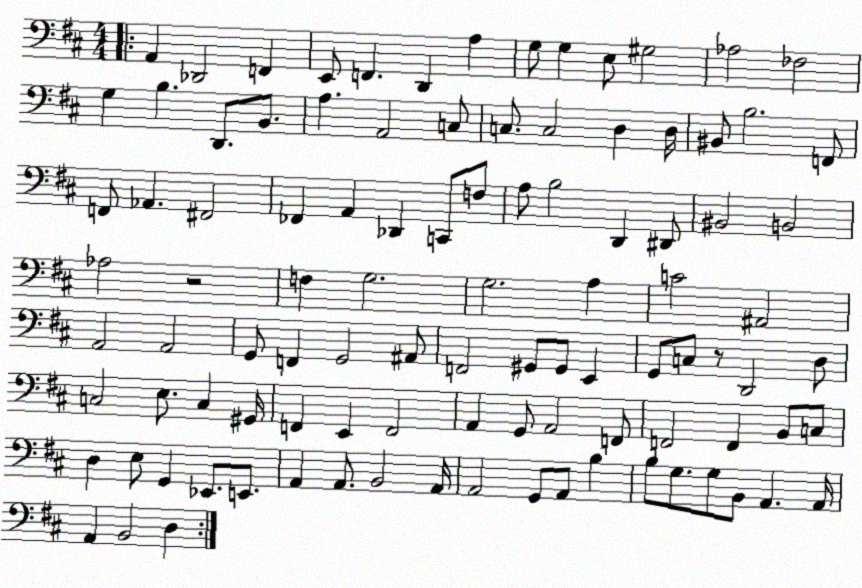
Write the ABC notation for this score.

X:1
T:
M:4/4
L:1/8
K:D clef=bass
|: A,,2 _D,,4 =F,,2 | E,, =F,,3 D,,2 A,2 | G, G,2 E, ^G,4 | _A,4 _F,4 |
G,2 B,3 D,,3/2 B,,3/2 | A,3 A,,4 =C, | =C,3/2 =C,4 D,2 D,/2 | ^B,, =B,6 =F,, |
=F,, _A,,3 ^F,,4 | _F,,2 A,,2 _D,,2 =C,, =F, | A, B,4 D,,2 ^D,, | ^B,,4 =B,,4 |
_A,4 z4 | =F,2 G,6 | G,6 A,2 | =C4 ^A,,4 |
A,,4 A,,4 | G,, =F,,2 G,,4 ^A,, | =F,,4 ^G,, ^G,, E,,2 | G,, =C, z D,,4 D, |
=C,4 E,3/2 =C,2 ^G,,/2 | =F,,2 E,,2 =F,,4 | A,,2 G,, A,,4 =F,, | =F,,4 =F,,2 B,, =C, |
D,2 E, G,,2 _E,,3/2 =E,,3/2 | A,,2 A,,3/2 B,,4 A,,/2 | A,,4 G,, A,, B,2 | B, G,3/2 G, B,, A,,3 A,,/2 |
A,,2 B,,4 D,2 :|